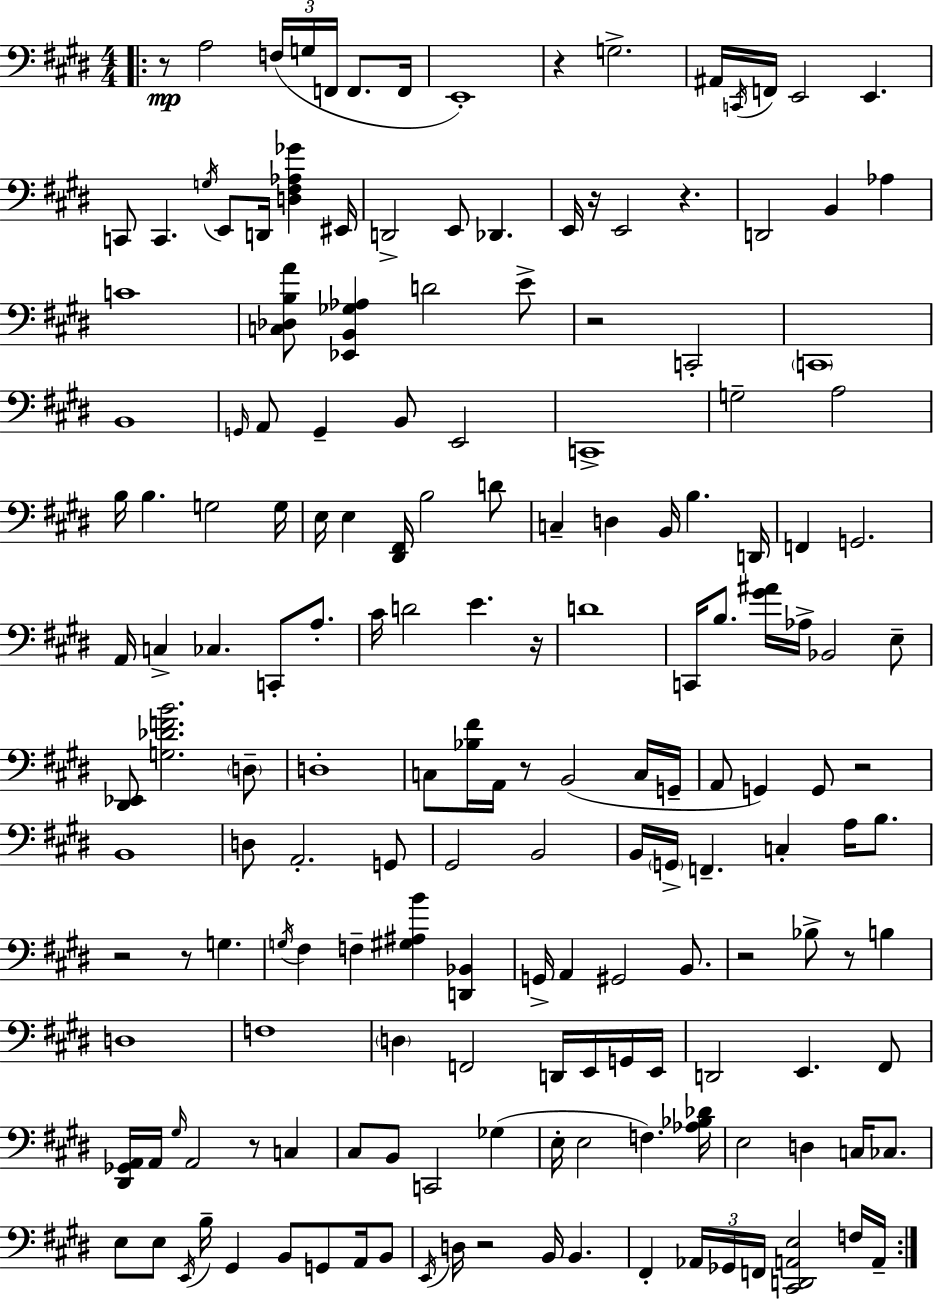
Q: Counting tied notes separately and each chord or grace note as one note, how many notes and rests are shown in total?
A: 174